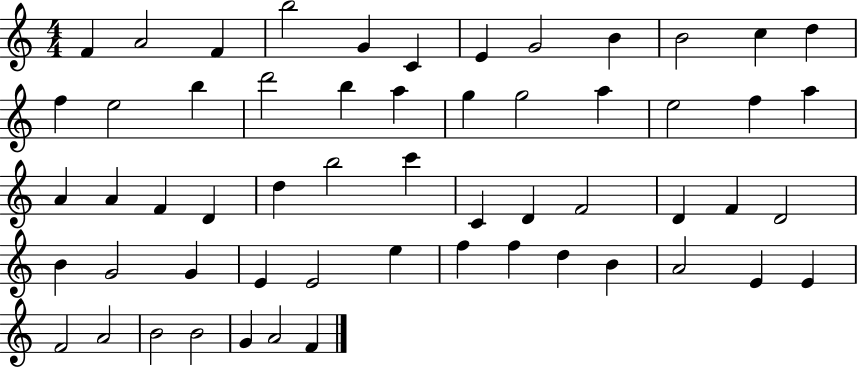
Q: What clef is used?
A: treble